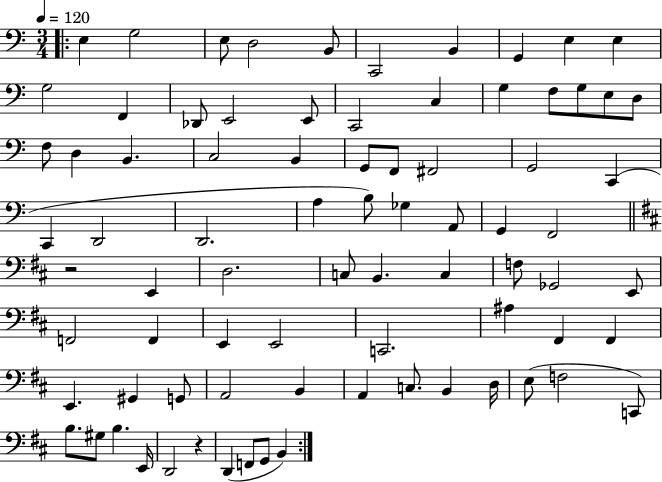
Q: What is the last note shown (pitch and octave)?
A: B2